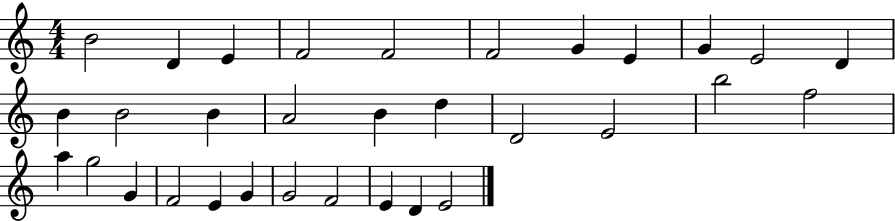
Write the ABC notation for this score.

X:1
T:
M:4/4
L:1/8
K:C
B4 D2 E2 | F4 F4 | F4 G2 E2 | G2 E4 D2 |
B2 B4 B2 | A4 B2 d2 | D4 E4 | b4 f4 |
a2 g4 G2 | F4 E2 G2 | G4 F4 | E2 D2 E4 |]